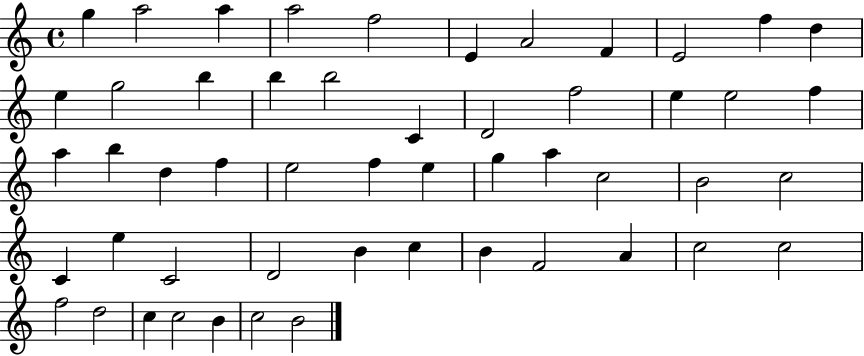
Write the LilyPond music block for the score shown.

{
  \clef treble
  \time 4/4
  \defaultTimeSignature
  \key c \major
  g''4 a''2 a''4 | a''2 f''2 | e'4 a'2 f'4 | e'2 f''4 d''4 | \break e''4 g''2 b''4 | b''4 b''2 c'4 | d'2 f''2 | e''4 e''2 f''4 | \break a''4 b''4 d''4 f''4 | e''2 f''4 e''4 | g''4 a''4 c''2 | b'2 c''2 | \break c'4 e''4 c'2 | d'2 b'4 c''4 | b'4 f'2 a'4 | c''2 c''2 | \break f''2 d''2 | c''4 c''2 b'4 | c''2 b'2 | \bar "|."
}